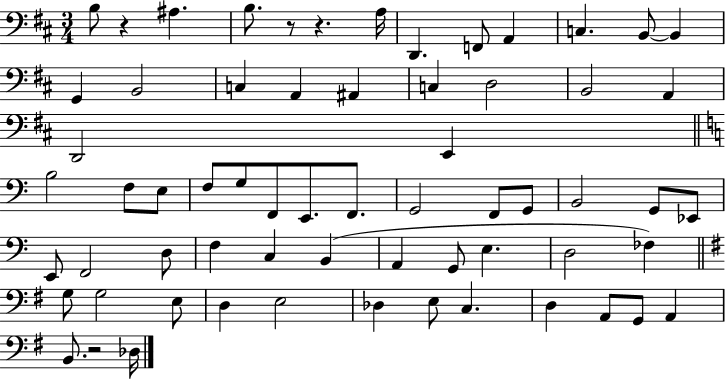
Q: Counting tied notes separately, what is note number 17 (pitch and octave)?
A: D3